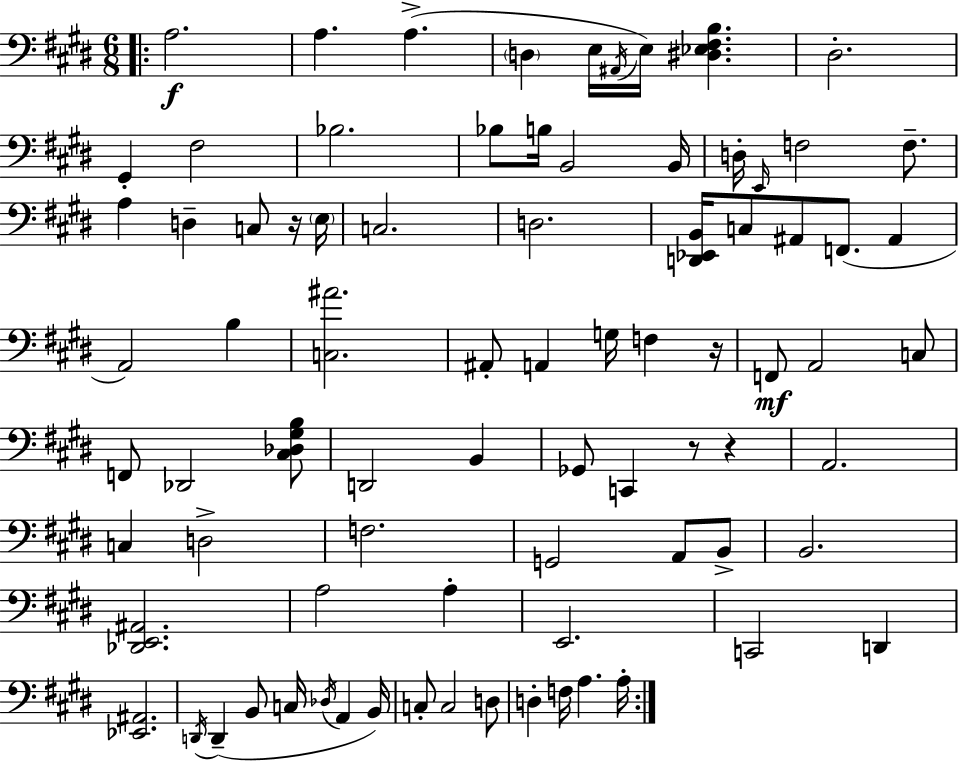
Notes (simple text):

A3/h. A3/q. A3/q. D3/q E3/s {A#2/s} E3/s [D#3,Eb3,F#3,B3]/q. D#3/h. G#2/q F#3/h Bb3/h. Bb3/e B3/s B2/h B2/s D3/s {E2/s} F3/h F3/e. A3/q D3/q C3/e R/s E3/s C3/h. D3/h. [D2,Eb2,B2]/s C3/e A#2/e F2/e. A#2/q A2/h B3/q [C3,A#4]/h. A#2/e A2/q G3/s F3/q R/s F2/e A2/h C3/e F2/e Db2/h [C#3,Db3,G#3,B3]/e D2/h B2/q Gb2/e C2/q R/e R/q A2/h. C3/q D3/h F3/h. G2/h A2/e B2/e B2/h. [Db2,E2,A#2]/h. A3/h A3/q E2/h. C2/h D2/q [Eb2,A#2]/h. {D2/s} D2/q B2/e C3/s {Db3/s} A2/q B2/s C3/e C3/h D3/e D3/q F3/s A3/q. A3/s